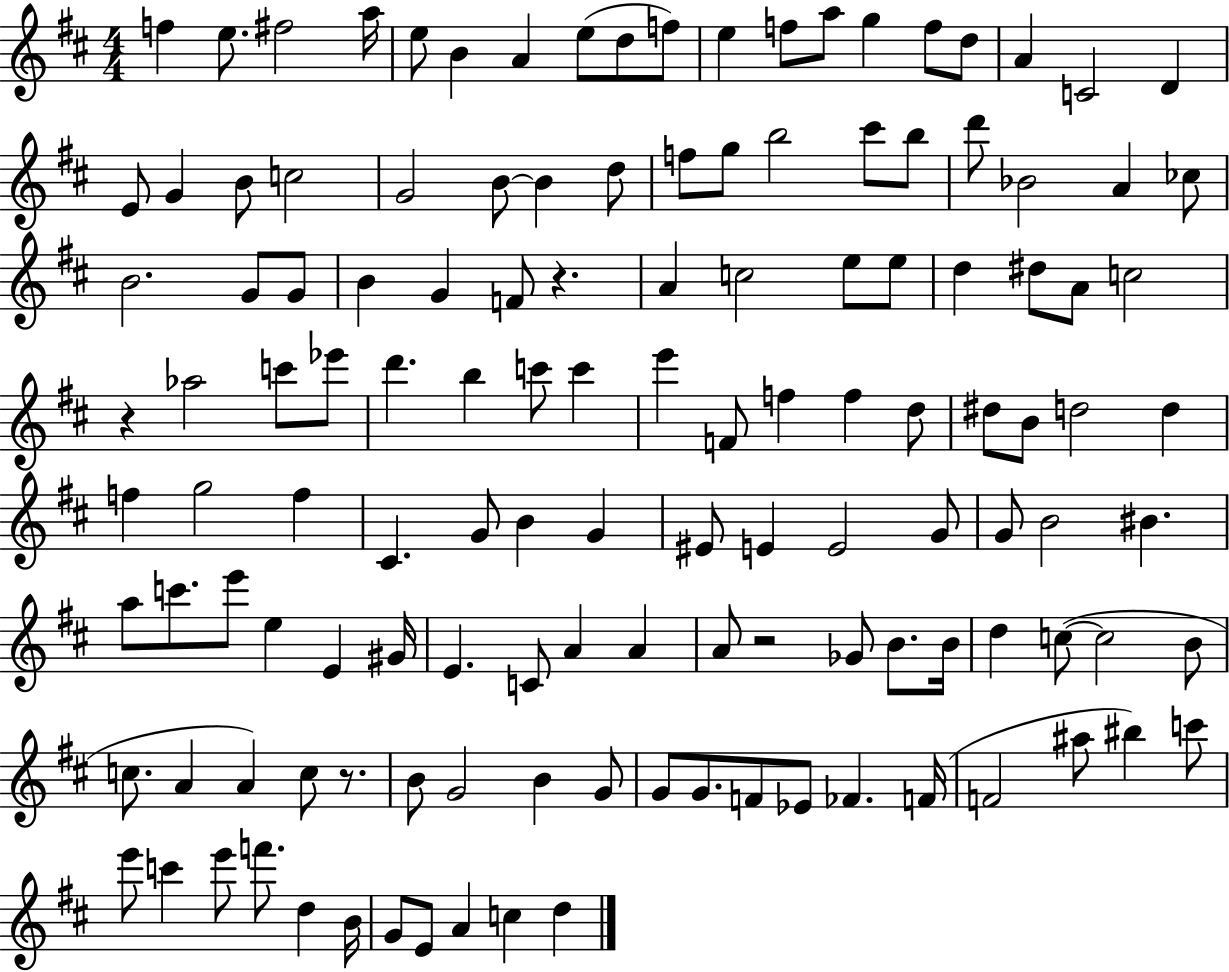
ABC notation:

X:1
T:
M:4/4
L:1/8
K:D
=f2 e3/2 ^f4 a/2 | e B2 A2 (e d =f) | e2 =f a g2 =f d | A2 =C4 D2 |
E G2 B =c4 | G4 B- B2 d | =f g b4 c' b | d' _B4 A2 _c |
B6 G G | B2 G2 =F z3 | A2 =c4 e e | d2 ^d A =c4 |
z2 _a4 =c' _e' | d'3 b2 =c' =c'2 | e'2 =F =f2 =f2 d | ^d B =d4 =d2 |
=f2 g4 =f2 | C3 G B2 G2 | ^E =E2 =E4 G | G B4 ^B3 |
a =c'3/2 e' e2 E2 ^G/2 | E3 =C A2 A2 | A z4 _G B3/2 B/2 | d2 (=c- =c4 B |
=c3/2 A2 A2) =c z3/2 | B G4 B2 G | G G3/2 =F _E _F3 (=F/2 | =F4 ^a ^b2) =c' |
e' =c'2 e' =f'3/2 d2 B/2 | G E A2 =c2 d2 |]